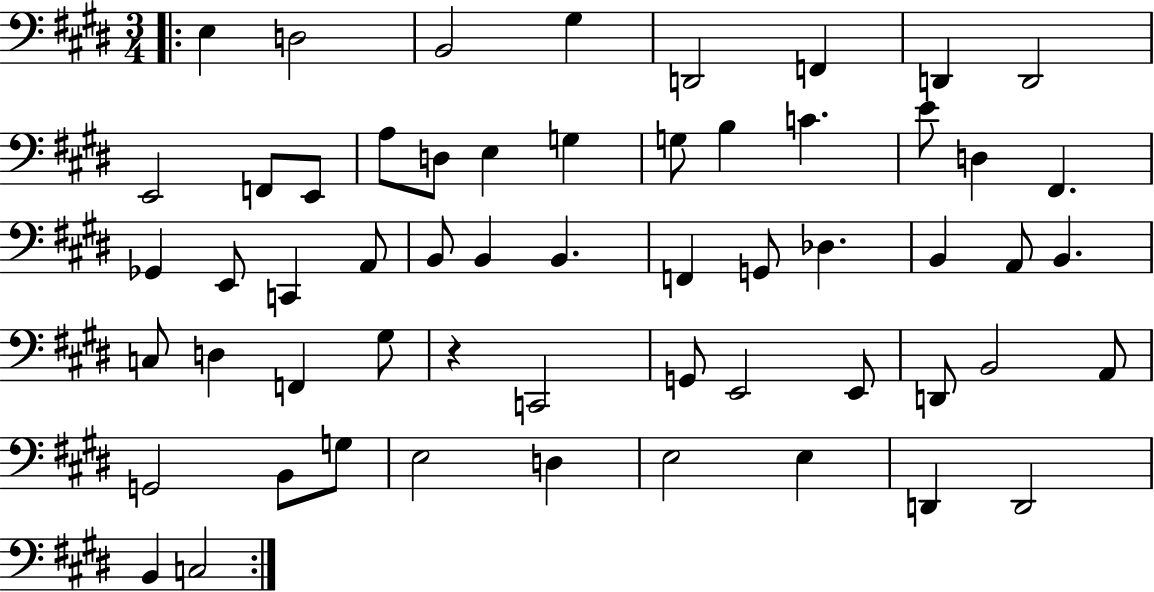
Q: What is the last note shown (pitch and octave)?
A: C3